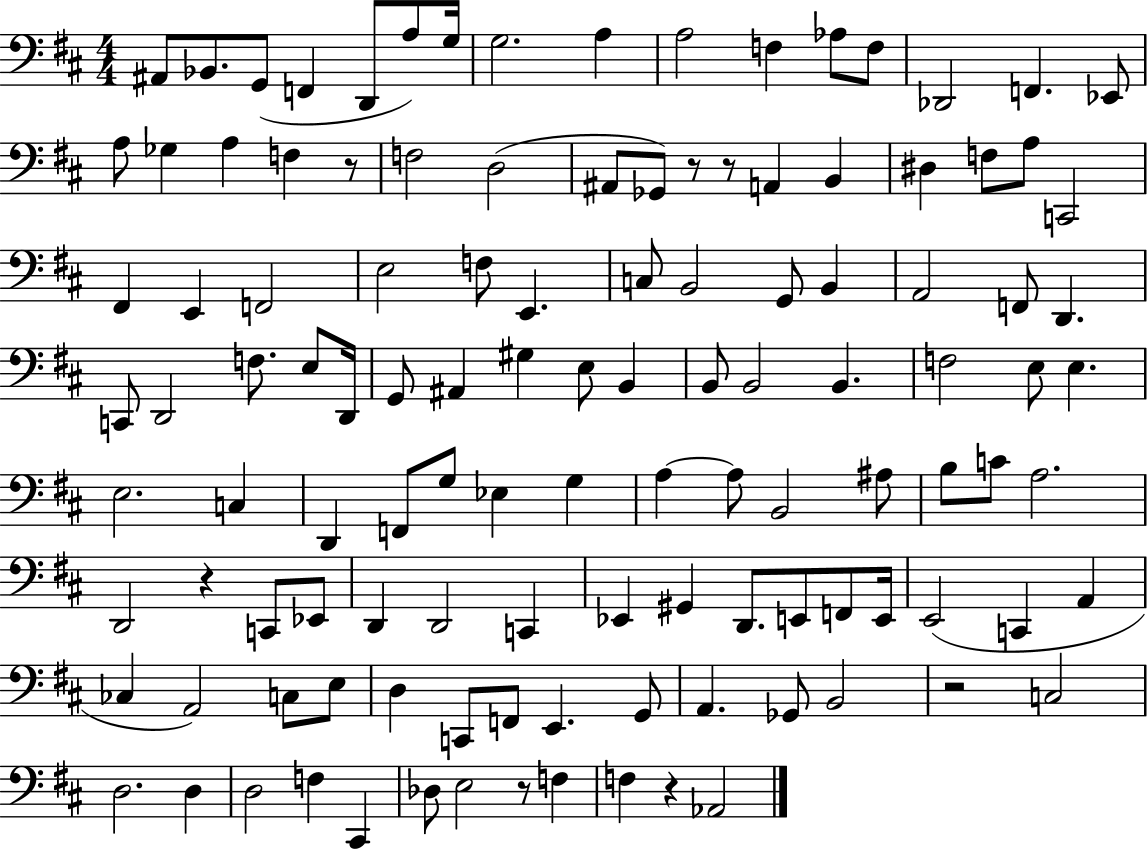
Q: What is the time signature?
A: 4/4